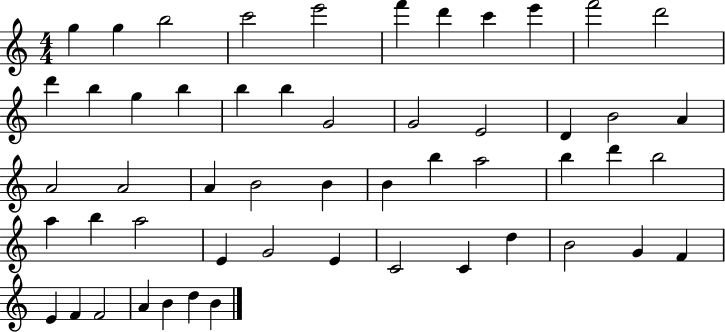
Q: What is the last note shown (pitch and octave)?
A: B4